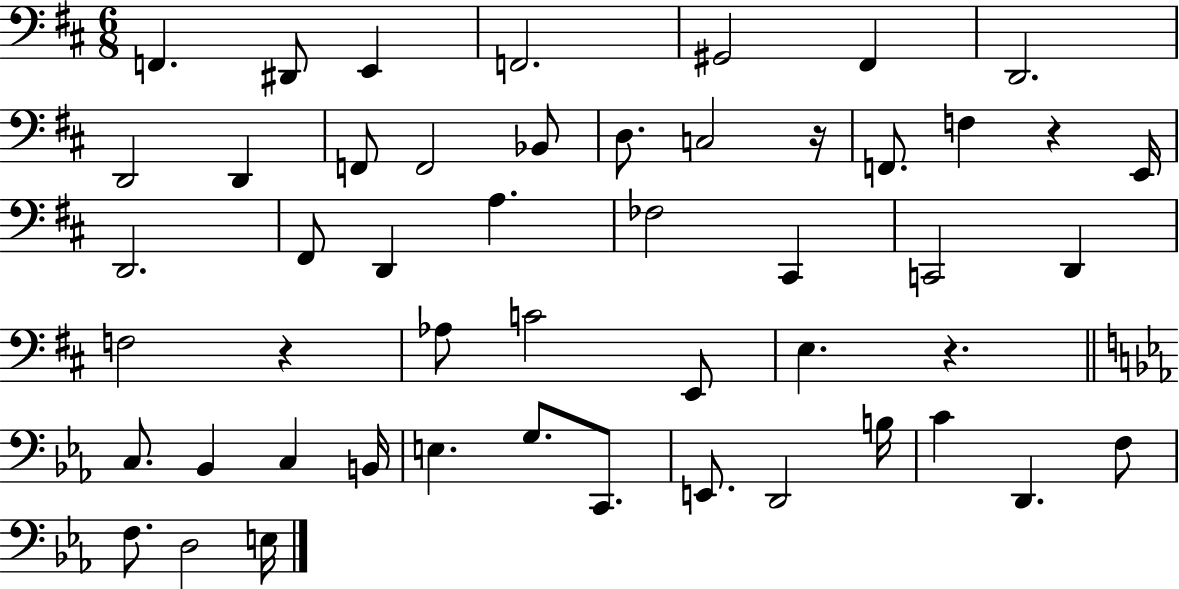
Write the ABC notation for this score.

X:1
T:
M:6/8
L:1/8
K:D clef=bass
=F,,3 ^D,, E,,2 | =F,,6 | ^G,,4 F,,2 | D,,6 |
D,,4 D,,2 | =F,, =F,,4 _B,, | D,3/2 =C,4 z/2 | =F,,3/2 =F,2 z2 E,,/2 |
D,,6 | F,, D,,2 A,3 | _F,4 C,,2 | =C,,4 D,,2 |
=F,4 z2 | _A, =C4 E,, | E,3 z3 ||
K:Eb clef=bass
C,3/2 B,,2 C,2 =B,,/2 | =E,3 G,3/2 C,,3/2 | =E,,3/2 D,,4 =B,/2 | C2 D,,3 F, |
F,3/2 D,4 =E,/2 |]